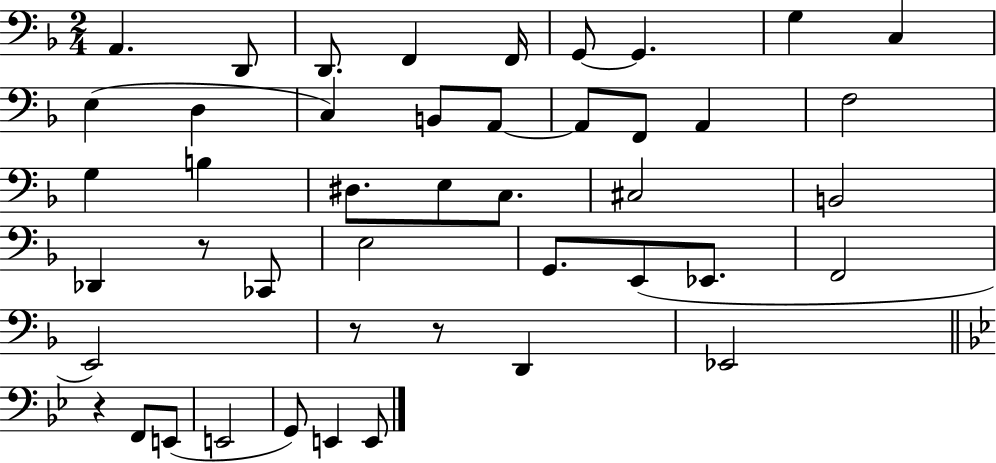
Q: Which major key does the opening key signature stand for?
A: F major